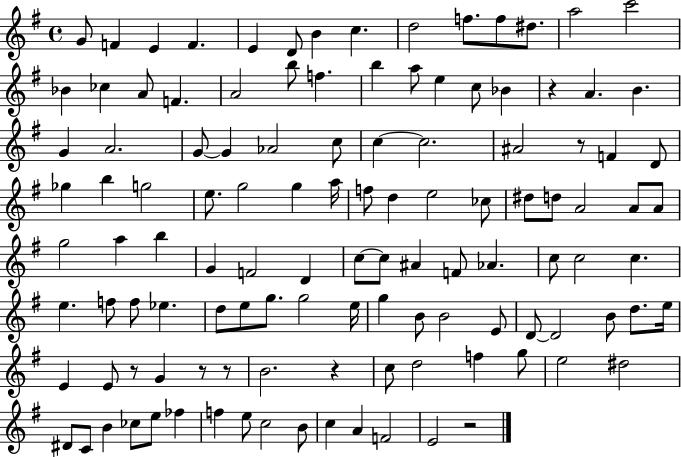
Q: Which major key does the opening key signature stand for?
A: G major